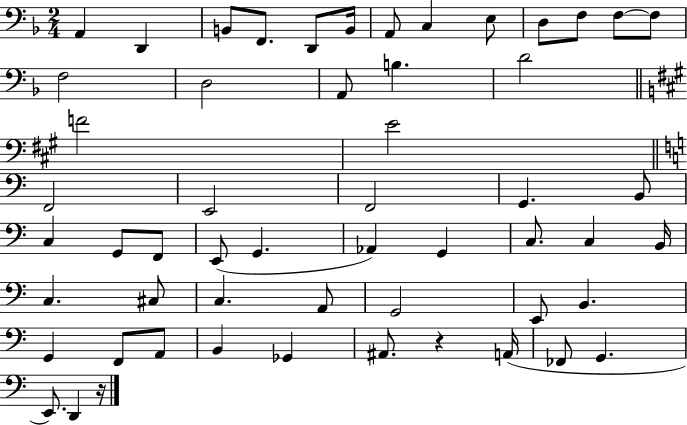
A2/q D2/q B2/e F2/e. D2/e B2/s A2/e C3/q E3/e D3/e F3/e F3/e F3/e F3/h D3/h A2/e B3/q. D4/h F4/h E4/h F2/h E2/h F2/h G2/q. B2/e C3/q G2/e F2/e E2/e G2/q. Ab2/q G2/q C3/e. C3/q B2/s C3/q. C#3/e C3/q. A2/e G2/h E2/e B2/q. G2/q F2/e A2/e B2/q Gb2/q A#2/e. R/q A2/s Fb2/e G2/q. E2/e. D2/q R/s